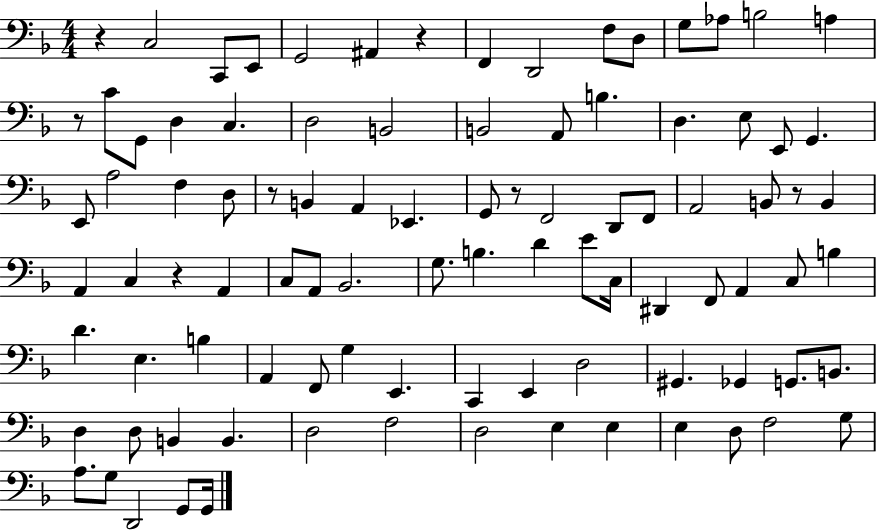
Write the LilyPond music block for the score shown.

{
  \clef bass
  \numericTimeSignature
  \time 4/4
  \key f \major
  r4 c2 c,8 e,8 | g,2 ais,4 r4 | f,4 d,2 f8 d8 | g8 aes8 b2 a4 | \break r8 c'8 g,8 d4 c4. | d2 b,2 | b,2 a,8 b4. | d4. e8 e,8 g,4. | \break e,8 a2 f4 d8 | r8 b,4 a,4 ees,4. | g,8 r8 f,2 d,8 f,8 | a,2 b,8 r8 b,4 | \break a,4 c4 r4 a,4 | c8 a,8 bes,2. | g8. b4. d'4 e'8 c16 | dis,4 f,8 a,4 c8 b4 | \break d'4. e4. b4 | a,4 f,8 g4 e,4. | c,4 e,4 d2 | gis,4. ges,4 g,8. b,8. | \break d4 d8 b,4 b,4. | d2 f2 | d2 e4 e4 | e4 d8 f2 g8 | \break a8. g8 d,2 g,8 g,16 | \bar "|."
}